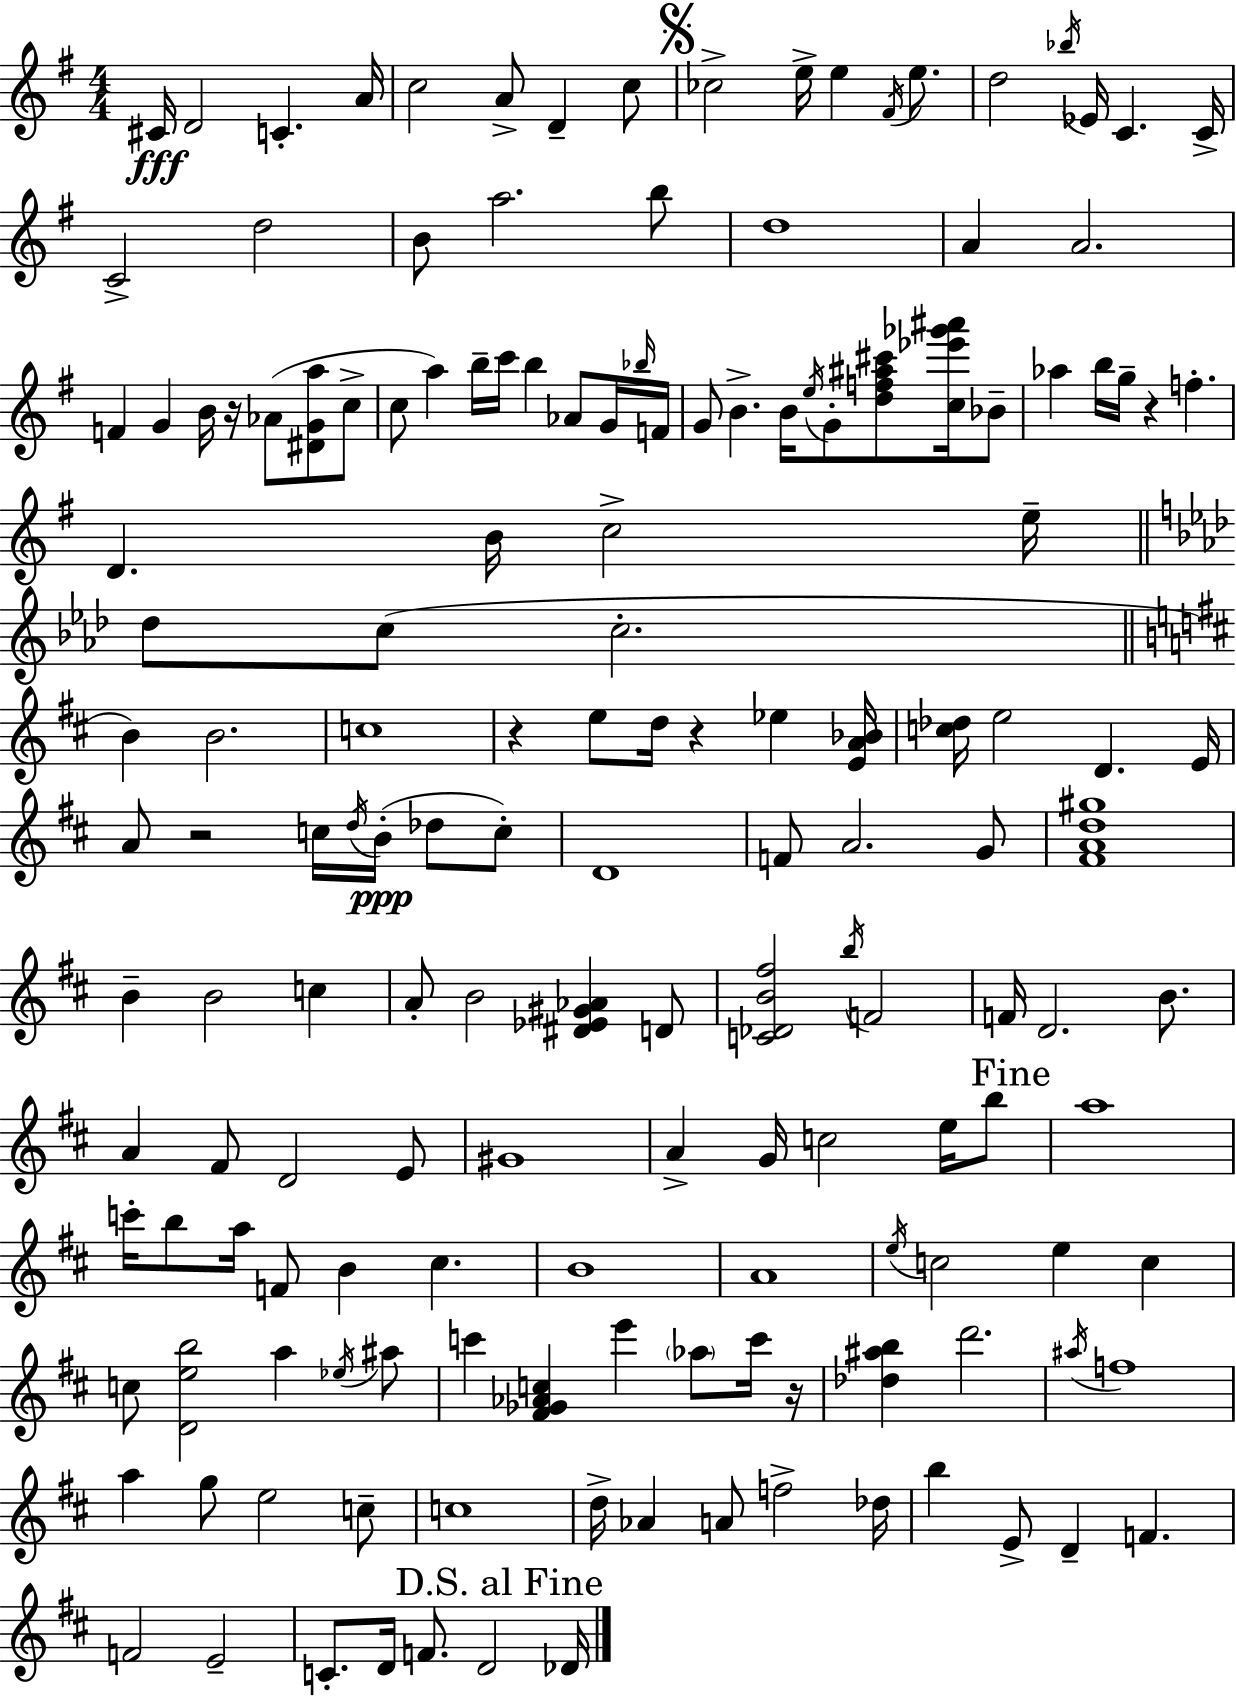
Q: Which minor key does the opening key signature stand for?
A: E minor